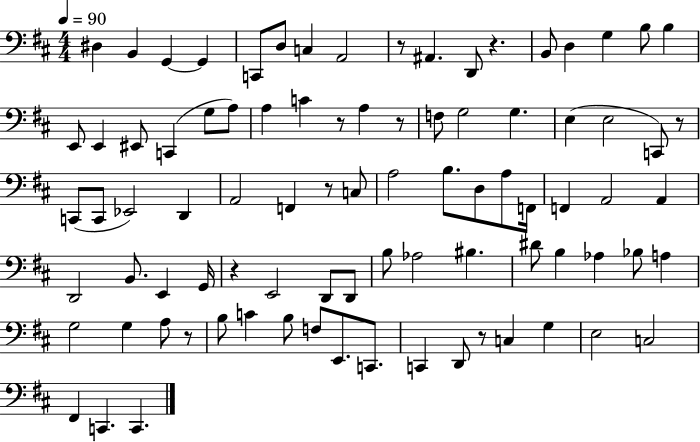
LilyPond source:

{
  \clef bass
  \numericTimeSignature
  \time 4/4
  \key d \major
  \tempo 4 = 90
  dis4 b,4 g,4~ g,4 | c,8 d8 c4 a,2 | r8 ais,4. d,8 r4. | b,8 d4 g4 b8 b4 | \break e,8 e,4 eis,8 c,4( g8 a8) | a4 c'4 r8 a4 r8 | f8 g2 g4. | e4( e2 c,8) r8 | \break c,8( c,8 ees,2) d,4 | a,2 f,4 r8 c8 | a2 b8. d8 a8 f,16 | f,4 a,2 a,4 | \break d,2 b,8. e,4 g,16 | r4 e,2 d,8 d,8 | b8 aes2 bis4. | dis'8 b4 aes4 bes8 a4 | \break g2 g4 a8 r8 | b8 c'4 b8 f8 e,8. c,8. | c,4 d,8 r8 c4 g4 | e2 c2 | \break fis,4 c,4. c,4. | \bar "|."
}